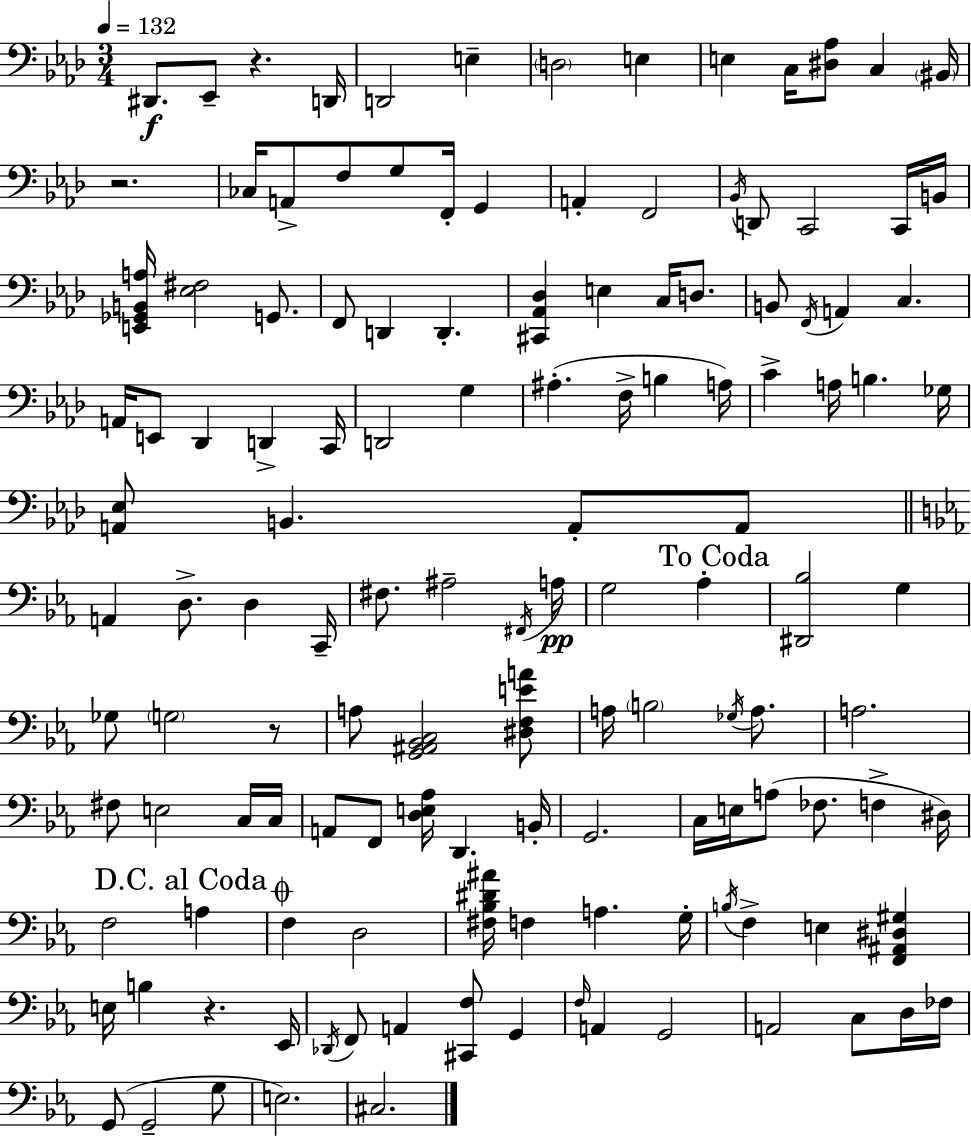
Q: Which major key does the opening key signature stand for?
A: Ab major